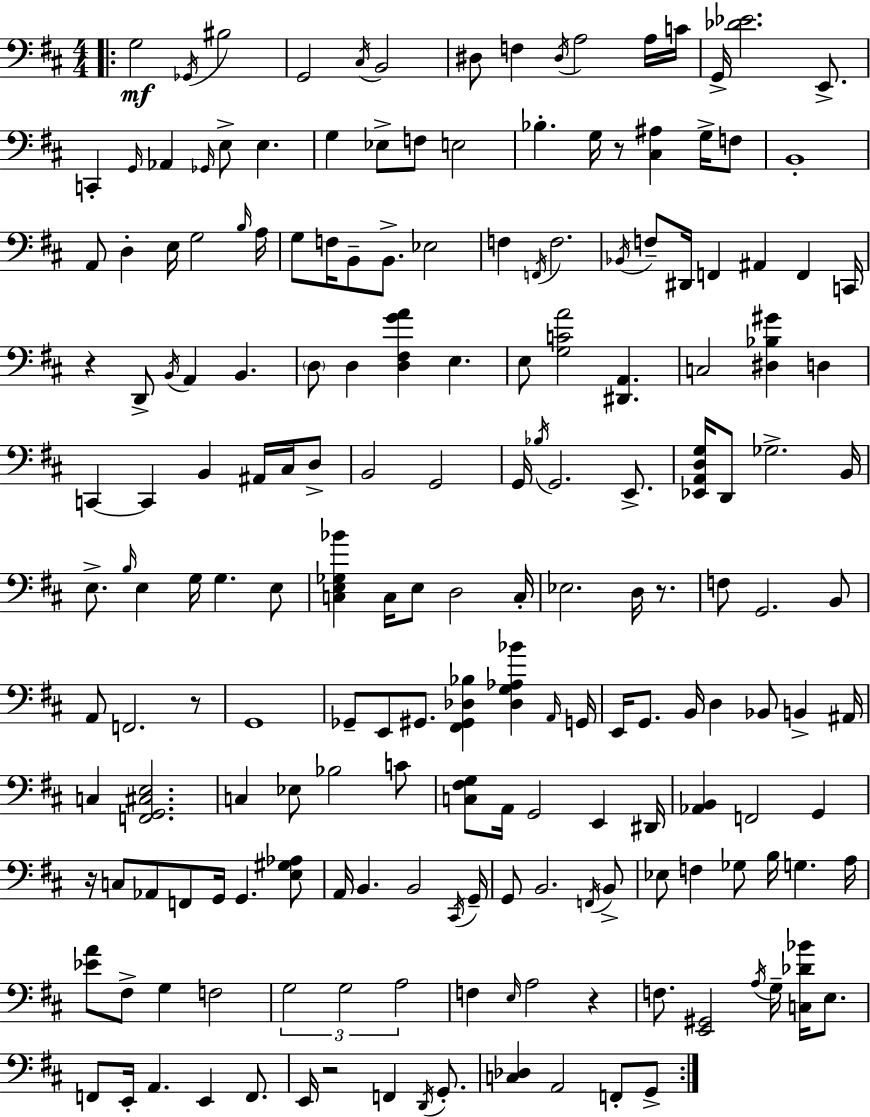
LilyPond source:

{
  \clef bass
  \numericTimeSignature
  \time 4/4
  \key d \major
  \repeat volta 2 { \bar ".|:" g2\mf \acciaccatura { ges,16 } bis2 | g,2 \acciaccatura { cis16 } b,2 | dis8 f4 \acciaccatura { dis16 } a2 a16 c'16 | g,16-> <des' ees'>2. e,8.-> | \break c,4-. \grace { g,16 } aes,4 \grace { ges,16 } e8-> e4. | g4 ees8-> f8 e2 | bes4.-. g16 r8 <cis ais>4 g16-> f8 | b,1-. | \break a,8 d4-. e16 g2 \grace { b16 } a16 | g8 f16 b,8-- b,8.-> ees2 | f4 \acciaccatura { f,16 } f2. | \acciaccatura { bes,16 } f8-- dis,16 f,4 ais,4 f,4 c,16 | \break r4 d,8-> \acciaccatura { b,16 } a,4 b,4. | \parenthesize d8 d4 <d fis g' a'>4 e4. | e8 <g c' a'>2 <dis, a,>4. | c2 <dis bes gis'>4 d4 | \break c,4~ c,4 b,4 ais,16 cis16 d8-> | b,2 g,2 | g,16 \acciaccatura { bes16 } g,2. e,8.-> | <ees, a, d g>16 d,8 ges2.-> b,16 | \break e8.-> \grace { b16 } e4 g16 g4. e8 | <c e ges bes'>4 c16 e8 d2 c16-. | ees2. d16 r8. | f8 g,2. b,8 | \break a,8 f,2. r8 | g,1 | ges,8-- e,8 gis,8. <fis, gis, des bes>4 <des g aes bes'>4 \grace { a,16 } g,16 | e,16 g,8. b,16 d4 bes,8 b,4-> ais,16 | \break c4 <f, g, cis e>2. | c4 ees8 bes2 c'8 | <c fis g>8 a,16 g,2 e,4 dis,16 | <aes, b,>4 f,2 g,4 | \break r16 c8 aes,8 f,8 g,16 g,4. <e gis aes>8 | a,16 b,4. b,2 \acciaccatura { cis,16 } g,16-- | g,8 b,2. \acciaccatura { f,16 } b,8-> | ees8 f4 ges8 b16 g4. a16 | \break <ees' a'>8 fis8-> g4 f2 | \tuplet 3/2 { g2 g2 a2 } | f4 \grace { e16 } a2 r4 | f8. <e, gis,>2 \acciaccatura { a16 } g16-- <c des' bes'>16 e8. | \break f,8 e,16-. a,4. e,4 f,8. | e,16 r2 f,4 \acciaccatura { d,16 } g,8.-. | <c des>4 a,2 f,8-. g,8-> | }
}